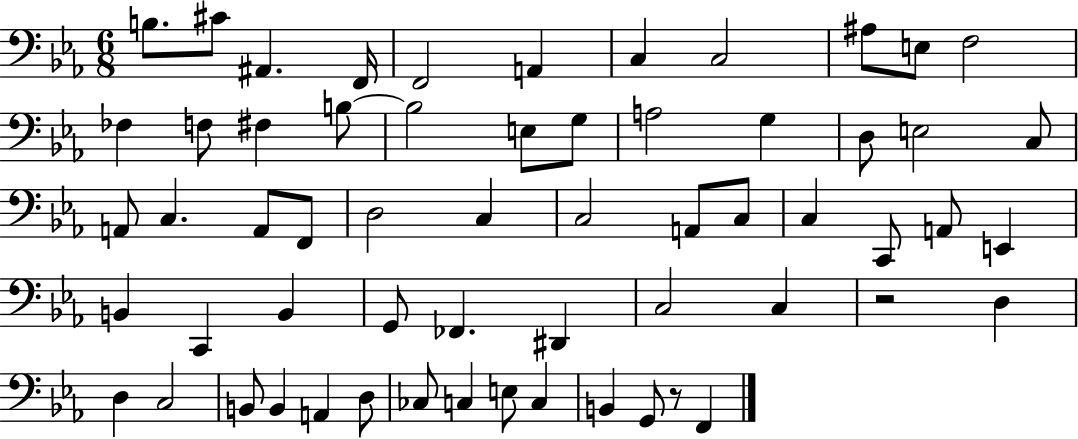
B3/e. C#4/e A#2/q. F2/s F2/h A2/q C3/q C3/h A#3/e E3/e F3/h Fb3/q F3/e F#3/q B3/e B3/h E3/e G3/e A3/h G3/q D3/e E3/h C3/e A2/e C3/q. A2/e F2/e D3/h C3/q C3/h A2/e C3/e C3/q C2/e A2/e E2/q B2/q C2/q B2/q G2/e Fb2/q. D#2/q C3/h C3/q R/h D3/q D3/q C3/h B2/e B2/q A2/q D3/e Cb3/e C3/q E3/e C3/q B2/q G2/e R/e F2/q